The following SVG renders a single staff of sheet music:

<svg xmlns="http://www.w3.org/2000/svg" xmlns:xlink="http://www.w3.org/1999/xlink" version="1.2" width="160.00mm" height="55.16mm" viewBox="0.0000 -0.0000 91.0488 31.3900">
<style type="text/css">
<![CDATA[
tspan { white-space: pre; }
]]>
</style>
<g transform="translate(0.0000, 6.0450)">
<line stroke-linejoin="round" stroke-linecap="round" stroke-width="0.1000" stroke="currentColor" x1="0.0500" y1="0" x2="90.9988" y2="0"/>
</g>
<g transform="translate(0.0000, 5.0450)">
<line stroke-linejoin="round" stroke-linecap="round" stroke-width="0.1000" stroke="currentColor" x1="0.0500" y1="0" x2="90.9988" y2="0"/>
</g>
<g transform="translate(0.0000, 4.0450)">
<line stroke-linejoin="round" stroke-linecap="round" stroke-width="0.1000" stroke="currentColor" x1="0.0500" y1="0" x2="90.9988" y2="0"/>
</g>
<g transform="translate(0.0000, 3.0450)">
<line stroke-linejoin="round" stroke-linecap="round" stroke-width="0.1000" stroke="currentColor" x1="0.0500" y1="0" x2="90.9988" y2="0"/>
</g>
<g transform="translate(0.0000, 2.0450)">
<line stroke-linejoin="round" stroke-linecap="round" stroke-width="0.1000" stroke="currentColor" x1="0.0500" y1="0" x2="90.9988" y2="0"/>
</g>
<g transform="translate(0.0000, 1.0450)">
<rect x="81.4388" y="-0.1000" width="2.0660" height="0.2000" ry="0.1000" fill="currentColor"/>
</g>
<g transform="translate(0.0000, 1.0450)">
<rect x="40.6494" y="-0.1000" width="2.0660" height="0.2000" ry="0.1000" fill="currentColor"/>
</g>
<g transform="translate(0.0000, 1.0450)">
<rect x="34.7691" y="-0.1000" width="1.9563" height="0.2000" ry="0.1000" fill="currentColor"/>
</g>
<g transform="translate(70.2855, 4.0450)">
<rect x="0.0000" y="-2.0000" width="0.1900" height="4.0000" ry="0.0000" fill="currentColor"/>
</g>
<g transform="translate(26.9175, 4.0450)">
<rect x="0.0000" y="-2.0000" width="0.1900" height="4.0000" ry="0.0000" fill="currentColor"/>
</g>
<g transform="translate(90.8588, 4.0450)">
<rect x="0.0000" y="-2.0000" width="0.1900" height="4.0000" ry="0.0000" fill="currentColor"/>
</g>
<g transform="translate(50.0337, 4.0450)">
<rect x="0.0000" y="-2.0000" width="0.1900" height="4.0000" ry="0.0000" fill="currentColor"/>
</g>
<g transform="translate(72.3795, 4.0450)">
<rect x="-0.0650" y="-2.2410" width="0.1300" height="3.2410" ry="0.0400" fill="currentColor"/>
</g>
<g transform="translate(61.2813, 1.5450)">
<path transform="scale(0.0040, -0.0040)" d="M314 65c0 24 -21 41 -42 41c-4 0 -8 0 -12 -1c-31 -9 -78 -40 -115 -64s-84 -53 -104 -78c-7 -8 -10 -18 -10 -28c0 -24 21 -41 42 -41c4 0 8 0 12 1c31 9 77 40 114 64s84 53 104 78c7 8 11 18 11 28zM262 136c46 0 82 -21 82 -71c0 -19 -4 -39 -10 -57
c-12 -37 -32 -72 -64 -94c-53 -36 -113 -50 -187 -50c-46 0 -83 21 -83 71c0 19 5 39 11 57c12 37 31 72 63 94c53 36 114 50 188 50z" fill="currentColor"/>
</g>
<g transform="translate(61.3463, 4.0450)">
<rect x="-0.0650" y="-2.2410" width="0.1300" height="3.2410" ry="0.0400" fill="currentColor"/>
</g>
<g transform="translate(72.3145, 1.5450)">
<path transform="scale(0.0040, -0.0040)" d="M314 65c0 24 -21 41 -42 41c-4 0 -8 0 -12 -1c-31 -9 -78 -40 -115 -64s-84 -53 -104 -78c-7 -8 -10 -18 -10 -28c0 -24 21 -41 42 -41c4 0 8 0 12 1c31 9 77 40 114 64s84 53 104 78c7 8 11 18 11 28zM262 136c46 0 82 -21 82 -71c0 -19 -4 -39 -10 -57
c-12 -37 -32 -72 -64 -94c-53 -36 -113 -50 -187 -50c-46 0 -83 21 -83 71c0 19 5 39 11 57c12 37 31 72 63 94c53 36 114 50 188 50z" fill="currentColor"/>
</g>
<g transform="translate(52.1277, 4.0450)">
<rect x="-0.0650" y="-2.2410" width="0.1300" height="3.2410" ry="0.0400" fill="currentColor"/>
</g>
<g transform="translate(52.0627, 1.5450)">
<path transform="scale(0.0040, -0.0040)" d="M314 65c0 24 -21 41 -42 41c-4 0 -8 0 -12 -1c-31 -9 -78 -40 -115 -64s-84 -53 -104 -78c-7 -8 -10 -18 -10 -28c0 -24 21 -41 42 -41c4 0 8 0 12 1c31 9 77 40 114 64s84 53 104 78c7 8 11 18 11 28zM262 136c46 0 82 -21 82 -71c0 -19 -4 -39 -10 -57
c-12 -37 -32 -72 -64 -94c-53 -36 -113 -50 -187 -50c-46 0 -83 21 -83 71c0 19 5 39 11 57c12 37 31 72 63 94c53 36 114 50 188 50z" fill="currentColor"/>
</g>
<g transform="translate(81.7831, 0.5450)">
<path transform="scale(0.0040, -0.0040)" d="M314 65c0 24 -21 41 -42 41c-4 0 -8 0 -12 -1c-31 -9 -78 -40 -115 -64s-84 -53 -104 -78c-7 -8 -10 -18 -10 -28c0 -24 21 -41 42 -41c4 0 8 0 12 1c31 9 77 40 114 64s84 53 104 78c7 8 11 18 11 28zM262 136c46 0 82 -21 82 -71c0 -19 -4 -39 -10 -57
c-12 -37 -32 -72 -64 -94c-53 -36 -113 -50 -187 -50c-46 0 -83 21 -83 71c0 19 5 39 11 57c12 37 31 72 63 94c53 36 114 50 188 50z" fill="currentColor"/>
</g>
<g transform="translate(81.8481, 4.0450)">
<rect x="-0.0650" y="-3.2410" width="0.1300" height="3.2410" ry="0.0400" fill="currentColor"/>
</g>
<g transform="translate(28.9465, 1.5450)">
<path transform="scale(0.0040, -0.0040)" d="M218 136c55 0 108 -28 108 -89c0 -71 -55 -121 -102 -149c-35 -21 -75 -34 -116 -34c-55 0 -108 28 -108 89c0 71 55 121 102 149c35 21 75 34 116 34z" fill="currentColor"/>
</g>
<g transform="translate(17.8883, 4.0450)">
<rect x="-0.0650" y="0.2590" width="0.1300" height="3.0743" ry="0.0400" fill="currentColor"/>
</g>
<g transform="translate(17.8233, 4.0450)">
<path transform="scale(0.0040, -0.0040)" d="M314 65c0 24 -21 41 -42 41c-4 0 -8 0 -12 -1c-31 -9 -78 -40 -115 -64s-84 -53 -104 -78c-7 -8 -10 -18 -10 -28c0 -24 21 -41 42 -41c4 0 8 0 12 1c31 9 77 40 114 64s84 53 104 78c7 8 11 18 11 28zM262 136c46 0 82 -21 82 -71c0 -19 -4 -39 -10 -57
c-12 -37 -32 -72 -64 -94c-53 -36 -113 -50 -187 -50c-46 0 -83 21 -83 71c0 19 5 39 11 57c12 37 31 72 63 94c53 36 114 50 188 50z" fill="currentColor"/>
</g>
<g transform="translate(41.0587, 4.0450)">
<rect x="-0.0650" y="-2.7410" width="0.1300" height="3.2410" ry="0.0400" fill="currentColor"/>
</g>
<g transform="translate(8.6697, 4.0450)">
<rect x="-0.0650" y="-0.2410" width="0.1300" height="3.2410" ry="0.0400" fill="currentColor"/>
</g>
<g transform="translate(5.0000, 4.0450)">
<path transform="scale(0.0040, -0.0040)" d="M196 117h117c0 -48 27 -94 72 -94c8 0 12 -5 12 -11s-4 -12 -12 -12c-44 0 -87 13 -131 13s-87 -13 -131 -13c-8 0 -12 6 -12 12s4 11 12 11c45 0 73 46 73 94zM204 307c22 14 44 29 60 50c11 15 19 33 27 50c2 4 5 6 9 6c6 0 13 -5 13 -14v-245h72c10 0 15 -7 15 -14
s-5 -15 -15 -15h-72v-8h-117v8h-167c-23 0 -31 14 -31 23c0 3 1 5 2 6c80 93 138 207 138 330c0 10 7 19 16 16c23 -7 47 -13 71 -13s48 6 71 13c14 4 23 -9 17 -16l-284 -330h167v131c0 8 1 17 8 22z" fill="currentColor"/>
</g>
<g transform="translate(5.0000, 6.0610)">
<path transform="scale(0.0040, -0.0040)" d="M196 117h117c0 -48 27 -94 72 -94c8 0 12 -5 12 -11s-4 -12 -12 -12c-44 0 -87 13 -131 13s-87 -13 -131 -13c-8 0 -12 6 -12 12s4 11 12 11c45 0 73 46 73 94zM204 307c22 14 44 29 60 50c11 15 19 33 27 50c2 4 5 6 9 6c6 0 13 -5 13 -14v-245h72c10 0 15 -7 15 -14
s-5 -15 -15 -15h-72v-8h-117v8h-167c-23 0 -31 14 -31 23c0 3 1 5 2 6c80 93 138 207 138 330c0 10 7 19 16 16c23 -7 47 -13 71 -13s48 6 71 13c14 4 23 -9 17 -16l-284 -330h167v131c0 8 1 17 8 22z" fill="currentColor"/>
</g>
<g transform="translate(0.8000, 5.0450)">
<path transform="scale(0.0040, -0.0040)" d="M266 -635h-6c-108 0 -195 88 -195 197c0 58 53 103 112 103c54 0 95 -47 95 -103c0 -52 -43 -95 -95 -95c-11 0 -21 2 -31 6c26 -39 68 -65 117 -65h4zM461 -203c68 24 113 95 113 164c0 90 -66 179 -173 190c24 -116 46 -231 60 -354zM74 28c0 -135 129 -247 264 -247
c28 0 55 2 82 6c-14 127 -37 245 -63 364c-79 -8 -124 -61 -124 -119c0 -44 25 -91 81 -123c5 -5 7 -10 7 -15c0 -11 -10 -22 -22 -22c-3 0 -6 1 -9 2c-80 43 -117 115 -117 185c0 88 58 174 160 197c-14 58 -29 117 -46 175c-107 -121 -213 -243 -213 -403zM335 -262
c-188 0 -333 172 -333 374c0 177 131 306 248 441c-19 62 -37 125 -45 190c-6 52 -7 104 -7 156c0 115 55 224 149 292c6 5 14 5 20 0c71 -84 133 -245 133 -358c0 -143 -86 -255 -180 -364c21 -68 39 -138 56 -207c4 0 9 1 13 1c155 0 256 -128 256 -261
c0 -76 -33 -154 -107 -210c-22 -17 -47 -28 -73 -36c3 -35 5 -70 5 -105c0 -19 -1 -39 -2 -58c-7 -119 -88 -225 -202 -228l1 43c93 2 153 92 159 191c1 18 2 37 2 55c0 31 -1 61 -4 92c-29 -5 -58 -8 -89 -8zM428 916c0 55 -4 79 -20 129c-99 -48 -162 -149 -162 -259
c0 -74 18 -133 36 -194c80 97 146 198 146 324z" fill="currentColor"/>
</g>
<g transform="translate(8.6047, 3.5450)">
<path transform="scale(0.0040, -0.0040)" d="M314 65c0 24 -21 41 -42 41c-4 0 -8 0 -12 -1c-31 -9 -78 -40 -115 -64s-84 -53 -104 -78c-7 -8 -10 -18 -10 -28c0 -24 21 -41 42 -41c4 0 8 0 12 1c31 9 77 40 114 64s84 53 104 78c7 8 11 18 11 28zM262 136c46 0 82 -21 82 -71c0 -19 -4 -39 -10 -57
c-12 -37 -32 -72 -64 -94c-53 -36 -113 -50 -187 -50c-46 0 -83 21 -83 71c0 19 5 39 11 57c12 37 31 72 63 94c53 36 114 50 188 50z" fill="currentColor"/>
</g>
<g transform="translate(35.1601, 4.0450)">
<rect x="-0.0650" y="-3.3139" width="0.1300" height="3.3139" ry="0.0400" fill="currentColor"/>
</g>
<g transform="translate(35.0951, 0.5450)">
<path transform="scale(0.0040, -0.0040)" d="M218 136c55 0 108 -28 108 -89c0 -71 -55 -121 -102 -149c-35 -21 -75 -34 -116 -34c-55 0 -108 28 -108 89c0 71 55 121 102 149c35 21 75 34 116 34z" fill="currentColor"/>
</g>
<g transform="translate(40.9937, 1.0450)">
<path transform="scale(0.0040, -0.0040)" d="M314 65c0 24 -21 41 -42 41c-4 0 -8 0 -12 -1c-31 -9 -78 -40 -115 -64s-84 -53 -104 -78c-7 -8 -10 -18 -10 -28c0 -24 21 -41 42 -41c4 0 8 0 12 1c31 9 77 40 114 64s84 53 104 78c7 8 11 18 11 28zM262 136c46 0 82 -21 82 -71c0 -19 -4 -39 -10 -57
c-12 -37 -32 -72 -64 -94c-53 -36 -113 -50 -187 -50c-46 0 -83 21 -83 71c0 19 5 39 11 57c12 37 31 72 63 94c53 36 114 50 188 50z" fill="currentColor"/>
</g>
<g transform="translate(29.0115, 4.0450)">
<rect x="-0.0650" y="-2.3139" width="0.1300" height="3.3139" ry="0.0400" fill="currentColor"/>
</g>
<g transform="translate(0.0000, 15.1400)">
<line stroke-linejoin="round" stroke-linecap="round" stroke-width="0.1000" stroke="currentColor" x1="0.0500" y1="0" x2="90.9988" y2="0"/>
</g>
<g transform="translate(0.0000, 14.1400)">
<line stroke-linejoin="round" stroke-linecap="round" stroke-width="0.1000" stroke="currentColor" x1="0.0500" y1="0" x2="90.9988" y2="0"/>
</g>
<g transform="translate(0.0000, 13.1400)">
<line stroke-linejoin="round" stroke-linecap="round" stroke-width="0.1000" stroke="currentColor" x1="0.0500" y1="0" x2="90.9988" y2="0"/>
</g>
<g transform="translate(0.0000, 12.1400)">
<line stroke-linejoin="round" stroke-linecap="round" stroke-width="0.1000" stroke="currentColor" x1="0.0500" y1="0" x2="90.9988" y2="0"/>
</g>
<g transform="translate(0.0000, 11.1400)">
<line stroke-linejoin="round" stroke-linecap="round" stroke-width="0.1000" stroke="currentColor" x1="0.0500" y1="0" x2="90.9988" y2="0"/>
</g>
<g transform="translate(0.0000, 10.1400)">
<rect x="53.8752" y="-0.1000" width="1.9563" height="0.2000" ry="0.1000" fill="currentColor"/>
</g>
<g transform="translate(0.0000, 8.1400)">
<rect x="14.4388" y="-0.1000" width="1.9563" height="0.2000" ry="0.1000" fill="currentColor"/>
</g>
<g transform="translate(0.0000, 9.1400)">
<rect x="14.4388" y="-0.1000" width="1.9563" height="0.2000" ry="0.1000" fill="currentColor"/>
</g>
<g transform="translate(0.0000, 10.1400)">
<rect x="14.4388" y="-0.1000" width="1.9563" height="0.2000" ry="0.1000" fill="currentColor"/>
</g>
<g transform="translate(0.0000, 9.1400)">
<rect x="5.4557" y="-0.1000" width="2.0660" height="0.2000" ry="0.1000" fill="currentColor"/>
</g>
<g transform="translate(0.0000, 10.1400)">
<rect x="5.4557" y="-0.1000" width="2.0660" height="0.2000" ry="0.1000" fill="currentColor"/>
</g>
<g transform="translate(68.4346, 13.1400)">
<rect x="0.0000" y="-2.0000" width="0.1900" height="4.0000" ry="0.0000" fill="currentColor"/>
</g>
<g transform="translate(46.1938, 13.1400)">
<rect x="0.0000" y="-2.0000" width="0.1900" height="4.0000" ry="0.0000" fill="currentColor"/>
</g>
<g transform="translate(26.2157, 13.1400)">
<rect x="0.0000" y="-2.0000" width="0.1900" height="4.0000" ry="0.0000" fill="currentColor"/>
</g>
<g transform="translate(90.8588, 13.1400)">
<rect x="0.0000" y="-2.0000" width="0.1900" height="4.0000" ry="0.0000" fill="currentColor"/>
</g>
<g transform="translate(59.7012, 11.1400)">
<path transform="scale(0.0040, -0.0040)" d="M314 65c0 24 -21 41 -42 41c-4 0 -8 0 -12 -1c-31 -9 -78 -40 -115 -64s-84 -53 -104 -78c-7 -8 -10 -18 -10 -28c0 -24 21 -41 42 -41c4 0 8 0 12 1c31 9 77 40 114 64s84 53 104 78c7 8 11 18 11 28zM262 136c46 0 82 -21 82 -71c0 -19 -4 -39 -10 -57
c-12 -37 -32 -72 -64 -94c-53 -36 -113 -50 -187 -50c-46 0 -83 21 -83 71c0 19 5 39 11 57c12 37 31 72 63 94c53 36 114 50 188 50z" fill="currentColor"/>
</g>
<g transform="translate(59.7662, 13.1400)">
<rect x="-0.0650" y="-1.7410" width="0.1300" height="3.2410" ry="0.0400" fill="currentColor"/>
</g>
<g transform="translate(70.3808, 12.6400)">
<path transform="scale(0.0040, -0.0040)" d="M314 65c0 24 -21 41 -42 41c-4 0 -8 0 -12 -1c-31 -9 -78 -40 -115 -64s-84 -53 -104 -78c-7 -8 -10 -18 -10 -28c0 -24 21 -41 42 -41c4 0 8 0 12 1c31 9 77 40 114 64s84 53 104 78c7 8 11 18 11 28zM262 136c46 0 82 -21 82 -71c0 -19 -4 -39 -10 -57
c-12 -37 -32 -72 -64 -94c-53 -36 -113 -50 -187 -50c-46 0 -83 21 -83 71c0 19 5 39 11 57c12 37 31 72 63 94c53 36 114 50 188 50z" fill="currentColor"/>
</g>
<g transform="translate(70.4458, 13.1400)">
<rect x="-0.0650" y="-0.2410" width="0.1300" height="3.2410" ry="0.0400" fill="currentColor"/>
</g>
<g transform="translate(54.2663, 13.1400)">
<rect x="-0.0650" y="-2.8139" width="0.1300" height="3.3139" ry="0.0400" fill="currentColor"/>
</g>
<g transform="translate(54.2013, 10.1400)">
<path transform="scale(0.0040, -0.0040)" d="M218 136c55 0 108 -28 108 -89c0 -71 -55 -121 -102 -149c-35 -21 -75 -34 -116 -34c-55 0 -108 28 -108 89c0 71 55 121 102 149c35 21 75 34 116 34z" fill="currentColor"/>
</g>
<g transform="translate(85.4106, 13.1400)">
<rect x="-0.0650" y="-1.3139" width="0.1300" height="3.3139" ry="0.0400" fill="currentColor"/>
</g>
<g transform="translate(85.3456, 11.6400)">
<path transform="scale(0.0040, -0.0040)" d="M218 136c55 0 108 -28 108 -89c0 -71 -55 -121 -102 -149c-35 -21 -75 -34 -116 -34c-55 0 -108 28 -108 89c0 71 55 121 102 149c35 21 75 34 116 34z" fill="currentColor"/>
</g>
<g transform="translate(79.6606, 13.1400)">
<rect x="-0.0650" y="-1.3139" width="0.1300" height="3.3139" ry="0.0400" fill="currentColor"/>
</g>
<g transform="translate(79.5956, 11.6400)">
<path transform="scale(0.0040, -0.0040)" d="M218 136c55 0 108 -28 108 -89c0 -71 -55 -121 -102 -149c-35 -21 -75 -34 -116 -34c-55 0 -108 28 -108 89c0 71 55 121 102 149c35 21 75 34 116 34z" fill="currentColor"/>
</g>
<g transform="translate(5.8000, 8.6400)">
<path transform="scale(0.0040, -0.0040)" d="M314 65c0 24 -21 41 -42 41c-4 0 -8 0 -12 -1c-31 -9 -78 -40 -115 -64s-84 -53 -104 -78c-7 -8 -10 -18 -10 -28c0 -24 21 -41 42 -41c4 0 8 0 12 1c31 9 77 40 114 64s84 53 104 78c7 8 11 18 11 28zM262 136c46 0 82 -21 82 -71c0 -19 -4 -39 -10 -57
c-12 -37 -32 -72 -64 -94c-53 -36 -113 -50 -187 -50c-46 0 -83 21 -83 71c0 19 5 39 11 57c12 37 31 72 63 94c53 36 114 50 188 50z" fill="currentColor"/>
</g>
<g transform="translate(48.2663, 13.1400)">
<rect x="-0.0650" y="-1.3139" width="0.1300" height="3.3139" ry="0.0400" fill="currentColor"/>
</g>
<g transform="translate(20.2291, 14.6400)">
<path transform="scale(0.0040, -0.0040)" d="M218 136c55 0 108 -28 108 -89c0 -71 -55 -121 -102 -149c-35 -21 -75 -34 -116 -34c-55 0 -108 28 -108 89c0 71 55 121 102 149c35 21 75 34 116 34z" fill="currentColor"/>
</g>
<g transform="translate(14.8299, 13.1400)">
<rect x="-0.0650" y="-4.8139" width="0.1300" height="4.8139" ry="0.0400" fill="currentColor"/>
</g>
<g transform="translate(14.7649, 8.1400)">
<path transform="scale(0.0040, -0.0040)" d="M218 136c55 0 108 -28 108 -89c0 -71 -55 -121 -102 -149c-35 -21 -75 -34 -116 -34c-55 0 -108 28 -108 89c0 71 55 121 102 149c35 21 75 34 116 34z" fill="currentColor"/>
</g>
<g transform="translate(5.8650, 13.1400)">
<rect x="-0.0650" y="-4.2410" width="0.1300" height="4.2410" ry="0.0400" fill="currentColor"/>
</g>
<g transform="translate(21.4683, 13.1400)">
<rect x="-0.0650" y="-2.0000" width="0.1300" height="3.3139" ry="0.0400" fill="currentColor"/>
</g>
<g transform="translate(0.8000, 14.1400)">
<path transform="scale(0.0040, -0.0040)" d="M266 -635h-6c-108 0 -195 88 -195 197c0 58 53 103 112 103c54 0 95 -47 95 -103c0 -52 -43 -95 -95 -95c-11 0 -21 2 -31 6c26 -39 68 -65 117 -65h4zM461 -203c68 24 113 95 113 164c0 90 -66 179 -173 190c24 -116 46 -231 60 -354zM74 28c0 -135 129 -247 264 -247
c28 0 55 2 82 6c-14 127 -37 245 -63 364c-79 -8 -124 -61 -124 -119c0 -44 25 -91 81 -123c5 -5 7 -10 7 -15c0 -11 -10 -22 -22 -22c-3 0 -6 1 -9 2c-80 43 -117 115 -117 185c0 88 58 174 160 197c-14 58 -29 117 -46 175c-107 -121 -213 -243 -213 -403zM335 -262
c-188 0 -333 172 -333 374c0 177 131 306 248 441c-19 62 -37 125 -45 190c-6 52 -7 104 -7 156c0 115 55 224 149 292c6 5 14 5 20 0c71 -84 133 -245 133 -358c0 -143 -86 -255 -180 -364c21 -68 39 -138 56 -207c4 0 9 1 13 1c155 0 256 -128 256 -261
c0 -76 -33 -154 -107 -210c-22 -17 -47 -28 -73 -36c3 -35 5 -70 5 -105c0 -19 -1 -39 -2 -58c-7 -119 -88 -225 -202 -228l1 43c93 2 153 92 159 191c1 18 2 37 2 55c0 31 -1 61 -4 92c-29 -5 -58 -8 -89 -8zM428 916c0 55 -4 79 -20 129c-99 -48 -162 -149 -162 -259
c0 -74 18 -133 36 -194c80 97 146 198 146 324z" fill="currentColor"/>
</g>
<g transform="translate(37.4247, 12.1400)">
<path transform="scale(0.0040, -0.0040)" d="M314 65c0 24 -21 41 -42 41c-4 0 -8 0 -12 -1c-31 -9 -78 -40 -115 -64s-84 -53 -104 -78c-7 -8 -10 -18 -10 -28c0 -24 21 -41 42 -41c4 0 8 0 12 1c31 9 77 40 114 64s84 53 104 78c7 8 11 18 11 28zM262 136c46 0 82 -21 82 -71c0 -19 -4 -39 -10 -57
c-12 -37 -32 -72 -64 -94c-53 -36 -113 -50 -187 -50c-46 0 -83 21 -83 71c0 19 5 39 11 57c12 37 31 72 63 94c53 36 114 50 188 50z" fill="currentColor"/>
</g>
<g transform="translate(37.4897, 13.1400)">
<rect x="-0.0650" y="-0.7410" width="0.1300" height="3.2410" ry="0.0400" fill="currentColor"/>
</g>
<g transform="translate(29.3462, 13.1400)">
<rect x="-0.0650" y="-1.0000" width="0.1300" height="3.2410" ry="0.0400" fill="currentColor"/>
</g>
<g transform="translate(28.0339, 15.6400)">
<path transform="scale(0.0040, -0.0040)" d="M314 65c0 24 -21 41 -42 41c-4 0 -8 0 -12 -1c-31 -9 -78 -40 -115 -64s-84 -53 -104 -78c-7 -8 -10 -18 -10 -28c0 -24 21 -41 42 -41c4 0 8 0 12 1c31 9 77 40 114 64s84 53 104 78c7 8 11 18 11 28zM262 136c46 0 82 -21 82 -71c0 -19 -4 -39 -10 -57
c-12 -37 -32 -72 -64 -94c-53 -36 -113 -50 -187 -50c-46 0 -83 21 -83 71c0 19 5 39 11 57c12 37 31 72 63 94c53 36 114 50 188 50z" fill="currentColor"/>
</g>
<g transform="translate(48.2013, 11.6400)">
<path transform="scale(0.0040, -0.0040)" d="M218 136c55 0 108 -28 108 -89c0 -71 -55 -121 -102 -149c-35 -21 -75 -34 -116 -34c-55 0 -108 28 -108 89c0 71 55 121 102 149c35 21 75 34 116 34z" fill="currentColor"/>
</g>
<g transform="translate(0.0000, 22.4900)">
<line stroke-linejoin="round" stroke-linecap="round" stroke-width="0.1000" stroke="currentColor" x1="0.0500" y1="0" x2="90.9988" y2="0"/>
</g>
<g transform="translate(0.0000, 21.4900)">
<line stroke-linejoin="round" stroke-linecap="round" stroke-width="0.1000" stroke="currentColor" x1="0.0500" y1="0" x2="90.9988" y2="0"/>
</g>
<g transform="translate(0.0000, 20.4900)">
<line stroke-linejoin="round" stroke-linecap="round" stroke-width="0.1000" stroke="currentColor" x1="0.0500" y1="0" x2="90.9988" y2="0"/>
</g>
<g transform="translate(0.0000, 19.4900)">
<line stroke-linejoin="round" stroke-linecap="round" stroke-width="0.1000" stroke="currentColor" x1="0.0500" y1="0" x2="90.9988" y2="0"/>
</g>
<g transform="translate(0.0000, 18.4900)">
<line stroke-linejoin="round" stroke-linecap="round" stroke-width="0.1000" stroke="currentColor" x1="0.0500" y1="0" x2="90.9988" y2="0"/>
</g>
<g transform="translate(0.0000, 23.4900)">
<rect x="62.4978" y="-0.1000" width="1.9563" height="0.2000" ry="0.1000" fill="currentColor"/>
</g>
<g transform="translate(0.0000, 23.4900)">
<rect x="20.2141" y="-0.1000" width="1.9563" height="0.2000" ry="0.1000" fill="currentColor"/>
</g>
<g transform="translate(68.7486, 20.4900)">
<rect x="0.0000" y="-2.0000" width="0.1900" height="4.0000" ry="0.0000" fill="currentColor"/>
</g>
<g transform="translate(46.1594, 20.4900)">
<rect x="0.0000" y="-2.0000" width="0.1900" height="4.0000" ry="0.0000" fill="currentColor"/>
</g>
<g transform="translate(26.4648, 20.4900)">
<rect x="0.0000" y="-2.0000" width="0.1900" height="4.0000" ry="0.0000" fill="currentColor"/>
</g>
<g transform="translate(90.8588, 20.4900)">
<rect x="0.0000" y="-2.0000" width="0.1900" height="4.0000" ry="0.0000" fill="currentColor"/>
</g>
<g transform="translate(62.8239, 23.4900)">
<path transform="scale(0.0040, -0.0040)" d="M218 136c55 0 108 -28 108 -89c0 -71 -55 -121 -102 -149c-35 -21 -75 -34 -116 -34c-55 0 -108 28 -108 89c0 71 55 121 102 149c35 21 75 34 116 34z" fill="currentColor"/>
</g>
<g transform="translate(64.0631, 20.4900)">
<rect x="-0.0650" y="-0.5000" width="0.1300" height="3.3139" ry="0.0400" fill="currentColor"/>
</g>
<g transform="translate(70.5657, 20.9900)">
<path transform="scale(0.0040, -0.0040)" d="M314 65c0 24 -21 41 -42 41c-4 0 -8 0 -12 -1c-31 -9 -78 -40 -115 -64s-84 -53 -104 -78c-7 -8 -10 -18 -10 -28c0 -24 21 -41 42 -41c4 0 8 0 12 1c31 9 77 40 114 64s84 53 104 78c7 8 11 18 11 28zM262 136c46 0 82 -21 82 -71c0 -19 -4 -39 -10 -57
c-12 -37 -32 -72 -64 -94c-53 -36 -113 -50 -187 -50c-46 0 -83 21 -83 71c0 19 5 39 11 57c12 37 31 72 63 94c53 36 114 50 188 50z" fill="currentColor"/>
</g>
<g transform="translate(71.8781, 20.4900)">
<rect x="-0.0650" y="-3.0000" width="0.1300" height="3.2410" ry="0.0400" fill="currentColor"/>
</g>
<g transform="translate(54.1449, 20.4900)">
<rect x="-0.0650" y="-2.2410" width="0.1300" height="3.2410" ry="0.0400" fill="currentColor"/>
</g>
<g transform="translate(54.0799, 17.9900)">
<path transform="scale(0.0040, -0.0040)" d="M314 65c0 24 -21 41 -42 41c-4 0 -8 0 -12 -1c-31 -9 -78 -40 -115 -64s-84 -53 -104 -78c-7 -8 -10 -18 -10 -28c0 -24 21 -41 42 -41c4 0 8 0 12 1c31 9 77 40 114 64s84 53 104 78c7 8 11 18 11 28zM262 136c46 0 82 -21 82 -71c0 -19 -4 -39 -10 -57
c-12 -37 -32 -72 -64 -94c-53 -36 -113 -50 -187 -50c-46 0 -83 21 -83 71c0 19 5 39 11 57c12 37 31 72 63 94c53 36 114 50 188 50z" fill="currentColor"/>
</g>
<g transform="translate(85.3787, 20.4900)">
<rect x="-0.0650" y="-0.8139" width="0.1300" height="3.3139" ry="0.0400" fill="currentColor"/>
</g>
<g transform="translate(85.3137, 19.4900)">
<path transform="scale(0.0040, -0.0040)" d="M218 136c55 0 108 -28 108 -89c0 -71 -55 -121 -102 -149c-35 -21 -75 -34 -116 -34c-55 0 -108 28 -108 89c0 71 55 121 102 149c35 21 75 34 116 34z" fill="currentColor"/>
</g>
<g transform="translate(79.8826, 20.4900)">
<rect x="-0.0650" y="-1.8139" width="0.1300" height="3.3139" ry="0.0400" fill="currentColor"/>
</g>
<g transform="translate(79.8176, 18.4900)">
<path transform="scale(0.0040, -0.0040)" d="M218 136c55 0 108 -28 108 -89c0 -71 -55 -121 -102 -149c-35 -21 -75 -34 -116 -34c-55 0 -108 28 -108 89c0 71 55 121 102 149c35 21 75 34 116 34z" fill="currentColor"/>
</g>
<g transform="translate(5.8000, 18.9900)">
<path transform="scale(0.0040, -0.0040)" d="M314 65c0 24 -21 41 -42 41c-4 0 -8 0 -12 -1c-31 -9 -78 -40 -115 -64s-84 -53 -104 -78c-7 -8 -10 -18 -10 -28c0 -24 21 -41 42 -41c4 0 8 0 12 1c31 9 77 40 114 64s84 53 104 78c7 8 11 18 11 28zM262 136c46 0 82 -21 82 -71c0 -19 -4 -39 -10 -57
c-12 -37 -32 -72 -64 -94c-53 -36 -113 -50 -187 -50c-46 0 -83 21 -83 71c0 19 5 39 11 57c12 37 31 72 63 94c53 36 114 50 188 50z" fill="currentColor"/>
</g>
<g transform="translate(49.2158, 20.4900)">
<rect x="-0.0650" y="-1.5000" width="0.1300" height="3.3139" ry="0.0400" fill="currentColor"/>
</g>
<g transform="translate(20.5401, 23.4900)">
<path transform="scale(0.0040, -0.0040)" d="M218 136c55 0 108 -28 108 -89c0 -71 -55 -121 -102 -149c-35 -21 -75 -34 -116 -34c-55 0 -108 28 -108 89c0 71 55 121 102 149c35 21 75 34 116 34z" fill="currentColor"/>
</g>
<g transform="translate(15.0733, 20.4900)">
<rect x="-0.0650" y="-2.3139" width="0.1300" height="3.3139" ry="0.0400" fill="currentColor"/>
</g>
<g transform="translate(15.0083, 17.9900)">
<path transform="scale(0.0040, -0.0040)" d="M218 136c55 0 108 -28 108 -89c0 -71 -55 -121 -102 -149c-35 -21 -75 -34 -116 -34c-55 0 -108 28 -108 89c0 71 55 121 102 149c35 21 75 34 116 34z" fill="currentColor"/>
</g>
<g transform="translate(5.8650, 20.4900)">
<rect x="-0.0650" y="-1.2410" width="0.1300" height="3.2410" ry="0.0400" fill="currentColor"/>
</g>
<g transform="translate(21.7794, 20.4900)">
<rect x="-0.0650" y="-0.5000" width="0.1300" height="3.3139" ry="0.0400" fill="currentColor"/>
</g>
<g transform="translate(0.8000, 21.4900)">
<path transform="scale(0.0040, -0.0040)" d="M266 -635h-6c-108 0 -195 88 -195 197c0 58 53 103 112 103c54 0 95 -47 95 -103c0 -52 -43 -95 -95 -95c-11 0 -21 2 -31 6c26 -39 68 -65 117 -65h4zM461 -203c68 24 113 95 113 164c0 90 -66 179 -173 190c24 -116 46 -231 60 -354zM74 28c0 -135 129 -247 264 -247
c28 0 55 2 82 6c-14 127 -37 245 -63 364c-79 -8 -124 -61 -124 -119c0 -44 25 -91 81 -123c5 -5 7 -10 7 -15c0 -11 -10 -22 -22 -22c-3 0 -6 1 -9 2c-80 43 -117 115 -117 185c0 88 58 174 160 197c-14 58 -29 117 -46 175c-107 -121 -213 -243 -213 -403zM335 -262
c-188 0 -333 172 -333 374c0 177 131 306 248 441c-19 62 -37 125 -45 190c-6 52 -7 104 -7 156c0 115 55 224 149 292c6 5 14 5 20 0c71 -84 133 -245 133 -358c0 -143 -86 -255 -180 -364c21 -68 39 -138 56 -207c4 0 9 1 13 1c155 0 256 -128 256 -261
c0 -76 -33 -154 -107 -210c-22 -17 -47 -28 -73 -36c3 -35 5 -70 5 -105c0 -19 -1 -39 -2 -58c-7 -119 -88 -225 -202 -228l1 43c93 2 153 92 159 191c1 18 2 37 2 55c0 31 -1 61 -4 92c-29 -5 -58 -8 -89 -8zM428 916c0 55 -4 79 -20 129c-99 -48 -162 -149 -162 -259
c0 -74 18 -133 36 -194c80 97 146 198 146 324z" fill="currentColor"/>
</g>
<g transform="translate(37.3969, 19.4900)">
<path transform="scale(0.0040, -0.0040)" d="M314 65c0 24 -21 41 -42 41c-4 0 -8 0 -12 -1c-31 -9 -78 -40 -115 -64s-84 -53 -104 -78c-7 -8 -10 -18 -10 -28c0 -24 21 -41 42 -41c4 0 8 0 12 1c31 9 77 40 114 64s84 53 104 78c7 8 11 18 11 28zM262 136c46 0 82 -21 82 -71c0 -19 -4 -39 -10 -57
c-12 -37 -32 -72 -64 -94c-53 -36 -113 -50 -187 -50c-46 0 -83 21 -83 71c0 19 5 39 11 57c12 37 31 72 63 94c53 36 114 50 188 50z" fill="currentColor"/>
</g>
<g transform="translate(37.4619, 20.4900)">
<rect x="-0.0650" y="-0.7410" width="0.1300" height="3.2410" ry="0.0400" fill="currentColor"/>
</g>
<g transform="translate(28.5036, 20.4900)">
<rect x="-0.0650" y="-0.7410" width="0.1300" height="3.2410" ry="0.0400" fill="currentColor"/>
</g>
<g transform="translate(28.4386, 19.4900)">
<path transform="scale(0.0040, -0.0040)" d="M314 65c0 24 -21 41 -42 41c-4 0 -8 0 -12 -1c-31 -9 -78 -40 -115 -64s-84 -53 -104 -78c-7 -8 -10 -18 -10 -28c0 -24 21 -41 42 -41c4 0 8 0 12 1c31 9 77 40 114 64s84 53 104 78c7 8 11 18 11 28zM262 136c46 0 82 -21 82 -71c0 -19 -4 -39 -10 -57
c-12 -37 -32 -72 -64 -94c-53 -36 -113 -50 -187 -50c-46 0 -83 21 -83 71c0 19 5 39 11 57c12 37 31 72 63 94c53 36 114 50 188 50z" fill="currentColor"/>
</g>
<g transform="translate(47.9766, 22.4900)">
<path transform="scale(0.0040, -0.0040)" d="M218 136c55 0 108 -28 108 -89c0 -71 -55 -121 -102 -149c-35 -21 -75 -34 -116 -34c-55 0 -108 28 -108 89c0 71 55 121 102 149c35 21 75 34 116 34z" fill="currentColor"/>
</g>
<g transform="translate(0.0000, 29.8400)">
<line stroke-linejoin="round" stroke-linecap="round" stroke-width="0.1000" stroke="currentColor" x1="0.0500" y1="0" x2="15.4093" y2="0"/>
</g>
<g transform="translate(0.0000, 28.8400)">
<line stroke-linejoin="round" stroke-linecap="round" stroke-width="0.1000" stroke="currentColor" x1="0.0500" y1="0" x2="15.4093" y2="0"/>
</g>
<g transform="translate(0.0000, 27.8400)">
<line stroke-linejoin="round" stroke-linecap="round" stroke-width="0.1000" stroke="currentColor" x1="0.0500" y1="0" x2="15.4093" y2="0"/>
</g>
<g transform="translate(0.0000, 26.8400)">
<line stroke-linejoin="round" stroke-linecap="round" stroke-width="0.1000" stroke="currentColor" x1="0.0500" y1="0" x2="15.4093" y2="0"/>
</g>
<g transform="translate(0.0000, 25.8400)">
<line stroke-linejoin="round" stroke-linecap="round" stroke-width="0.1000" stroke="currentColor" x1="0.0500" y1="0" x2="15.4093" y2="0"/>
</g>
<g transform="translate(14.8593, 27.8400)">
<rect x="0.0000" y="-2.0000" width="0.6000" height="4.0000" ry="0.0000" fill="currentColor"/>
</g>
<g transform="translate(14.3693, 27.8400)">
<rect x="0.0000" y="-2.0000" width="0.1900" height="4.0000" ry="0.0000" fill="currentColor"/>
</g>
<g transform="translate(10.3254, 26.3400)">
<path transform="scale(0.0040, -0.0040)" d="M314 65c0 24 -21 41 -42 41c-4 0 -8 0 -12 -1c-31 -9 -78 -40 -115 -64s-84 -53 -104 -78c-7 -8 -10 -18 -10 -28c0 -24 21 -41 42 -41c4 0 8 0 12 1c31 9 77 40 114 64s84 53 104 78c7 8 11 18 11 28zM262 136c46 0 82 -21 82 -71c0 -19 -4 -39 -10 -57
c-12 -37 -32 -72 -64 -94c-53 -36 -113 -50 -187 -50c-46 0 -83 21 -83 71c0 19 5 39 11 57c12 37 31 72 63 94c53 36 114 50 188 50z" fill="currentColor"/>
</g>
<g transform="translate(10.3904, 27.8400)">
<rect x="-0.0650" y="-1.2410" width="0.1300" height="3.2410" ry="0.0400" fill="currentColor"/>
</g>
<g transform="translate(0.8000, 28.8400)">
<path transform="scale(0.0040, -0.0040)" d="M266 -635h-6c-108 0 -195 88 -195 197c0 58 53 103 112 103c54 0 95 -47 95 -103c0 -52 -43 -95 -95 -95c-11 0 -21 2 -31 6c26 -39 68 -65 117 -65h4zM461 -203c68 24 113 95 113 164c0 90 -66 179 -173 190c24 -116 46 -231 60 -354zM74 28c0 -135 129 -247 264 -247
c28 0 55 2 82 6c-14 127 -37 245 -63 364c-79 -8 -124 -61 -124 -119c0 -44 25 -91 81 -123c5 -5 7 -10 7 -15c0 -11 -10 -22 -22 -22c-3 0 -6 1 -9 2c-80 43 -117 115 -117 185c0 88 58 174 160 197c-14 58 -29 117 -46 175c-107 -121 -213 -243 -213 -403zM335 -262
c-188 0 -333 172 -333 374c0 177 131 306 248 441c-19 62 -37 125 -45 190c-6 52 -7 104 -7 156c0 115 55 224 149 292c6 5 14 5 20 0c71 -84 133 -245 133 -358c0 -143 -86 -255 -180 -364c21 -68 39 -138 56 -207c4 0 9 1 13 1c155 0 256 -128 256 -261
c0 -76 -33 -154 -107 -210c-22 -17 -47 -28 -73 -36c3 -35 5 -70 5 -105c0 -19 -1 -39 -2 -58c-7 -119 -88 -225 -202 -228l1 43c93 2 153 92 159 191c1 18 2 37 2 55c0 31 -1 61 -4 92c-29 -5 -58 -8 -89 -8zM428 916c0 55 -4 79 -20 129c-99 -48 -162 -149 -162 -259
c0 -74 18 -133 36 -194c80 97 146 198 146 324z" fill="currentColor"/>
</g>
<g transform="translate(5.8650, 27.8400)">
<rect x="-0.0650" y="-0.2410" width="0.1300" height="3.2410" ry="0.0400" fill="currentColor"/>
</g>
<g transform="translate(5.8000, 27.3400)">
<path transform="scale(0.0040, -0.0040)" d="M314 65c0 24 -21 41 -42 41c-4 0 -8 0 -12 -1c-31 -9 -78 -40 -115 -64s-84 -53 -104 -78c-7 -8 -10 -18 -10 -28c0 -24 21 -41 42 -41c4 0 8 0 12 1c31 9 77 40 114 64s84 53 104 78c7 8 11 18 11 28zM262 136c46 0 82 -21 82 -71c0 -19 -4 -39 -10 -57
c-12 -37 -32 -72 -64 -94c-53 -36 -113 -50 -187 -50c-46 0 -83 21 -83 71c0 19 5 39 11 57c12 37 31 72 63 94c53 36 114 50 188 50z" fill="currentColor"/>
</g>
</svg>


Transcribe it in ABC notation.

X:1
T:
M:4/4
L:1/8
K:C
c4 B4 | g2 b2 a4 | g4 g4 | g4 b4 |
d'4 e'2 F2 | D4 d4 | e2 a2 f4 | c4 e2 e2 |
e4 g2 C2 | d4 d4 | E2 g4 C2 | A4 f2 d2 |
c4 e4 |]